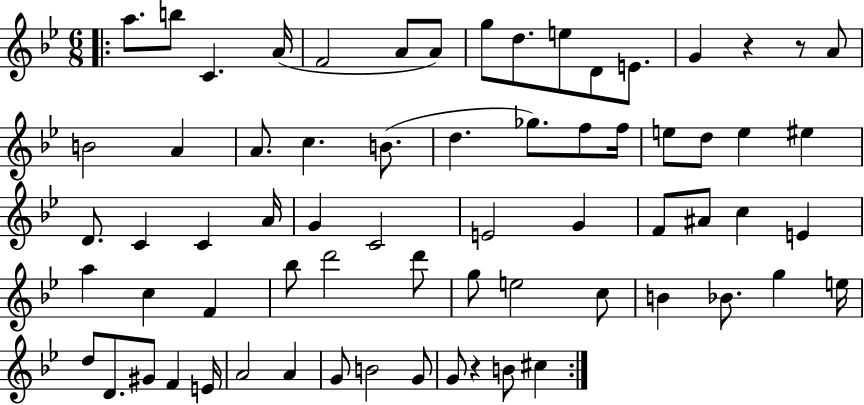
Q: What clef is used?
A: treble